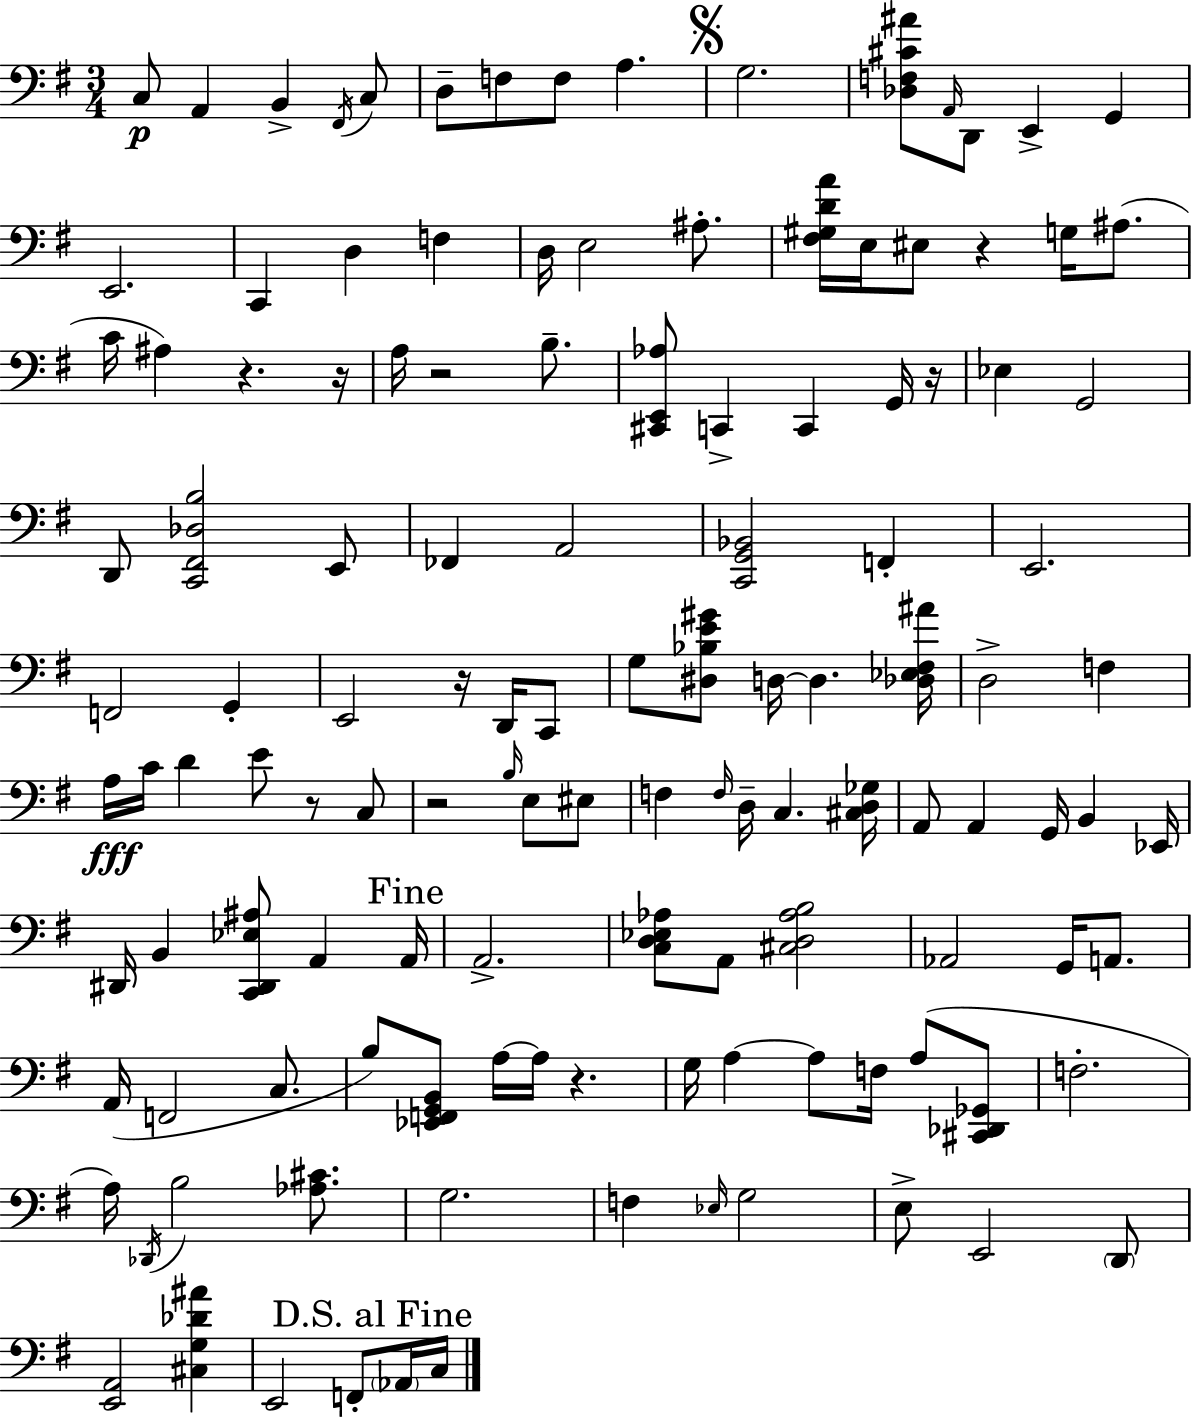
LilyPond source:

{
  \clef bass
  \numericTimeSignature
  \time 3/4
  \key e \minor
  c8\p a,4 b,4-> \acciaccatura { fis,16 } c8 | d8-- f8 f8 a4. | \mark \markup { \musicglyph "scripts.segno" } g2. | <des f cis' ais'>8 \grace { a,16 } d,8 e,4-> g,4 | \break e,2. | c,4 d4 f4 | d16 e2 ais8.-. | <fis gis d' a'>16 e16 eis8 r4 g16 ais8.( | \break c'16 ais4) r4. r16 | a16 r2 b8.-- | <cis, e, aes>8 c,4-> c,4 g,16 r16 | ees4 g,2 | \break d,8 <c, fis, des b>2 e,8 | fes,4 a,2 | <c, g, bes,>2 f,4-. | e,2. | \break f,2 g,4-. | e,2 r16 d,16 c,8 | g8 <dis bes e' gis'>8 d16~ d4. <des ees fis ais'>16 | d2-> f4 | \break a16\fff c'16 d'4 e'8 r8 c8 | r2 \grace { b16 } e8 eis8 | f4 \grace { f16 } d16-- c4. <cis d ges>16 | a,8 a,4 g,16 b,4 ees,16 | \break dis,16 b,4 <c, dis, ees ais>8 a,4 a,16 | \once \override Score.RehearsalMark.break-visibility = #begin-of-line-invisible \once \override Score.RehearsalMark.self-alignment-X = #RIGHT \mark "Fine" a,2.-> | <c d ees aes>8 a,8 <cis d aes b>2 | aes,2 g,16 a,8. | \break a,16( f,2 c8. | b8) <ees, f, g, b,>8 a16~ a16 r4. | g16 a4~ a8 f16 a8( <cis, des, ges,>8 | f2.-. | \break a16) \acciaccatura { des,16 } b2 <aes cis'>8. | g2. | f4 \grace { ees16 } g2 | e8-> e,2 \parenthesize d,8 | \break <e, a,>2 <cis g des' ais'>4 | e,2 f,8-. \parenthesize aes,16 c16 | \once \override Score.RehearsalMark.break-visibility = #begin-of-line-invisible \once \override Score.RehearsalMark.self-alignment-X = #RIGHT \mark "D.S. al Fine" \bar "|."
}